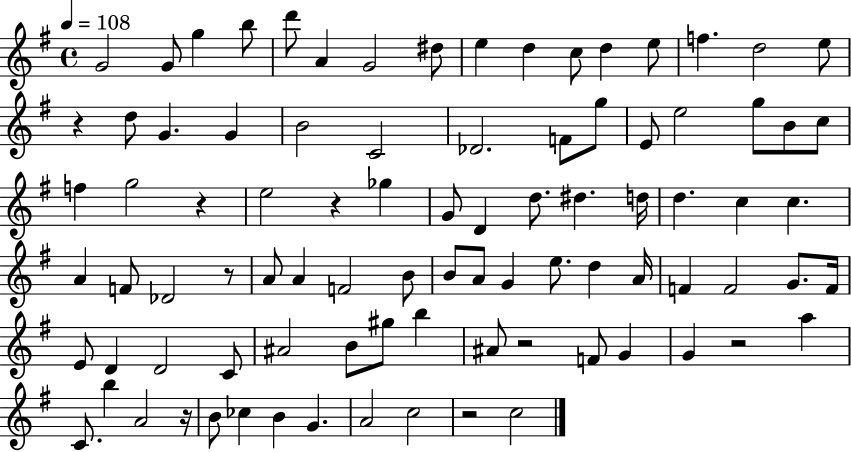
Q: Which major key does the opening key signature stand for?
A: G major